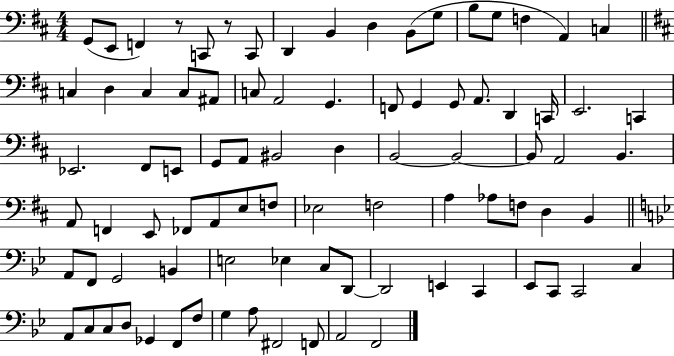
G2/e E2/e F2/q R/e C2/e R/e C2/e D2/q B2/q D3/q B2/e G3/e B3/e G3/e F3/q A2/q C3/q C3/q D3/q C3/q C3/e A#2/e C3/e A2/h G2/q. F2/e G2/q G2/e A2/e. D2/q C2/s E2/h. C2/q Eb2/h. F#2/e E2/e G2/e A2/e B#2/h D3/q B2/h B2/h B2/e A2/h B2/q. A2/e F2/q E2/e Fb2/e A2/e E3/e F3/e Eb3/h F3/h A3/q Ab3/e F3/e D3/q B2/q A2/e F2/e G2/h B2/q E3/h Eb3/q C3/e D2/e D2/h E2/q C2/q Eb2/e C2/e C2/h C3/q A2/e C3/e C3/e D3/e Gb2/q F2/e F3/e G3/q A3/e F#2/h F2/e A2/h F2/h